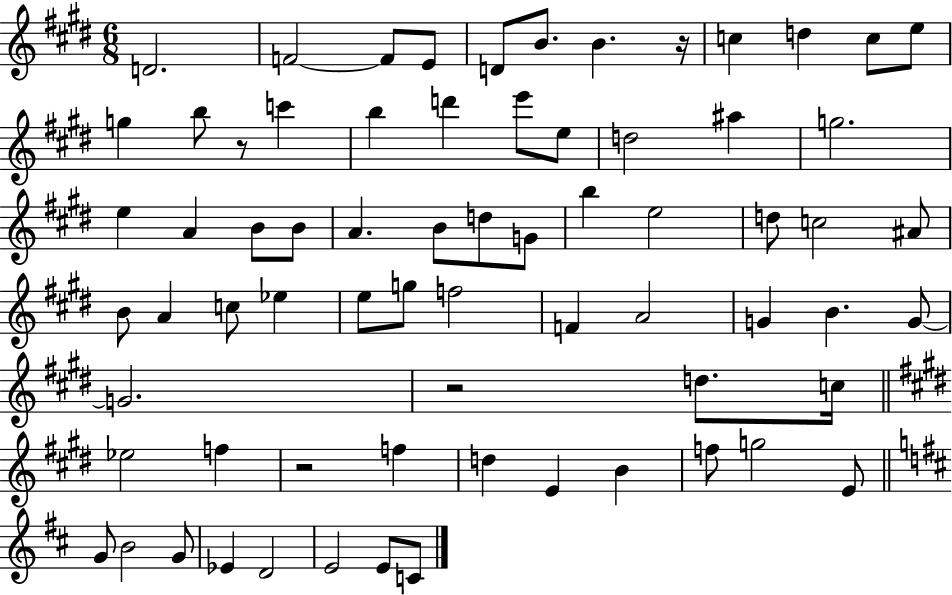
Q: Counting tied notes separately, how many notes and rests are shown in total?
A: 70